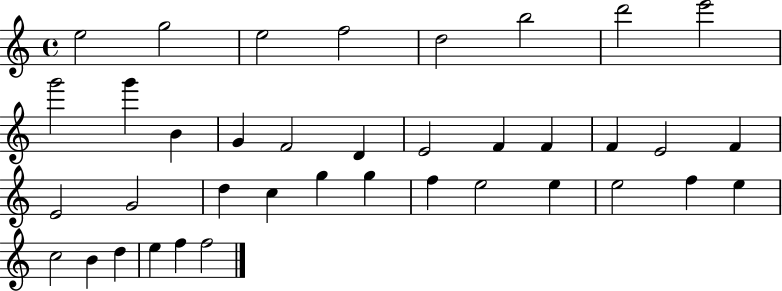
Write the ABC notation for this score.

X:1
T:
M:C
L:1/8
K:C
e4 g4 | e4 f4 | d4 b4 | d'4 e'4 |
g'4 g'2 B2 | G2 F4 D2 | E4 F2 F2 | F2 E4 F2 |
E4 G4 | d2 c2 g2 g2 | f2 e4 e2 | e4 f2 e2 |
c4 B2 d2 | e2 f2 f4 |]